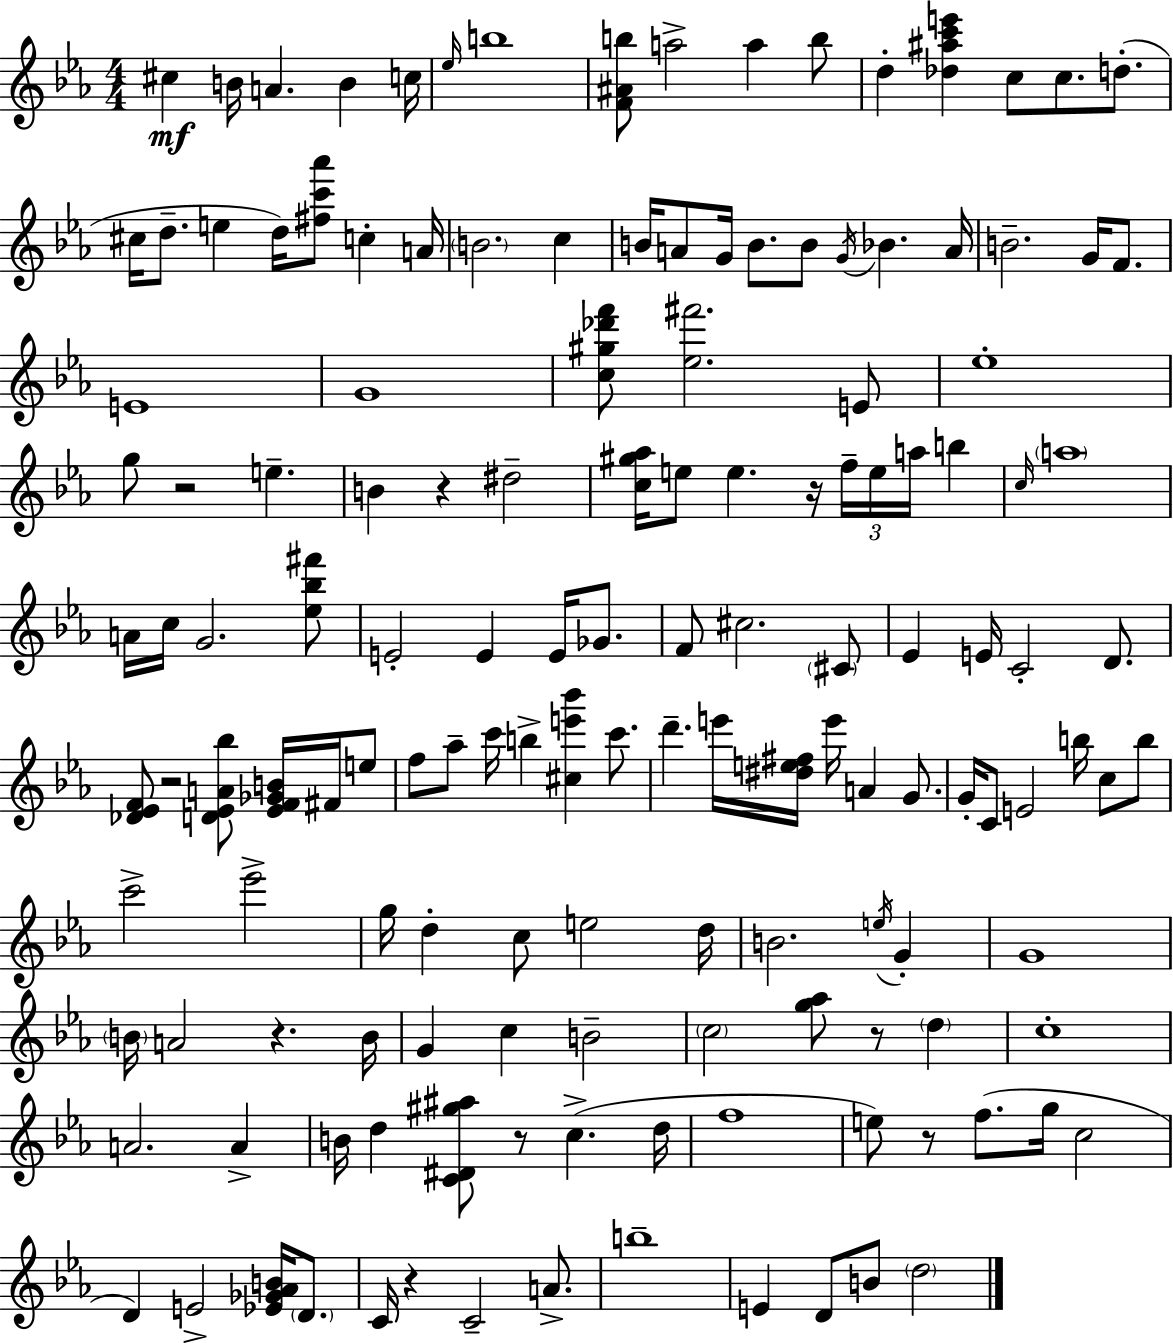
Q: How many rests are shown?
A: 9